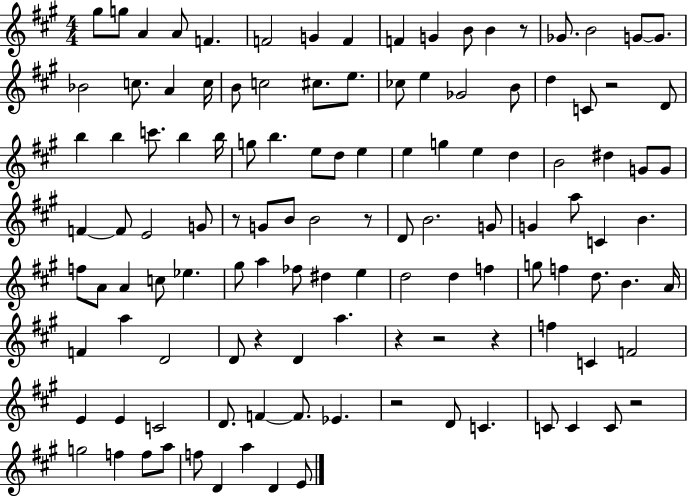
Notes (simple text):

G#5/e G5/e A4/q A4/e F4/q. F4/h G4/q F4/q F4/q G4/q B4/e B4/q R/e Gb4/e. B4/h G4/e G4/e. Bb4/h C5/e. A4/q C5/s B4/e C5/h C#5/e. E5/e. Cb5/e E5/q Gb4/h B4/e D5/q C4/e R/h D4/e B5/q B5/q C6/e. B5/q B5/s G5/e B5/q. E5/e D5/e E5/q E5/q G5/q E5/q D5/q B4/h D#5/q G4/e G4/e F4/q F4/e E4/h G4/e R/e G4/e B4/e B4/h R/e D4/e B4/h. G4/e G4/q A5/e C4/q B4/q. F5/e A4/e A4/q C5/e Eb5/q. G#5/e A5/q Fb5/e D#5/q E5/q D5/h D5/q F5/q G5/e F5/q D5/e. B4/q. A4/s F4/q A5/q D4/h D4/e R/q D4/q A5/q. R/q R/h R/q F5/q C4/q F4/h E4/q E4/q C4/h D4/e. F4/q F4/e. Eb4/q. R/h D4/e C4/q. C4/e C4/q C4/e R/h G5/h F5/q F5/e A5/e F5/e D4/q A5/q D4/q E4/e